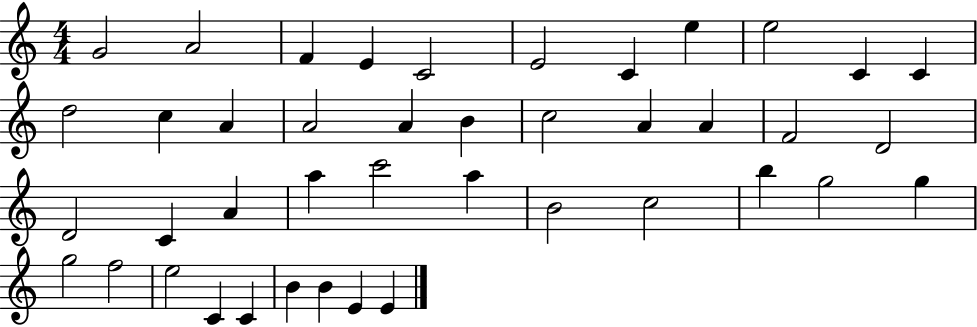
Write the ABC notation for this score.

X:1
T:
M:4/4
L:1/8
K:C
G4 A4 | F2 E2 C4 | E4 C2 e2 | e4 C2 C2 |
d4 c2 A2 | A4 A2 B2 | c4 A2 A2 | F4 D4 |
D4 C2 A2 | a2 c'4 a2 | B4 c4 | b2 g4 g2 |
g4 f4 | e4 C2 C2 | B2 B2 E2 E2 |]